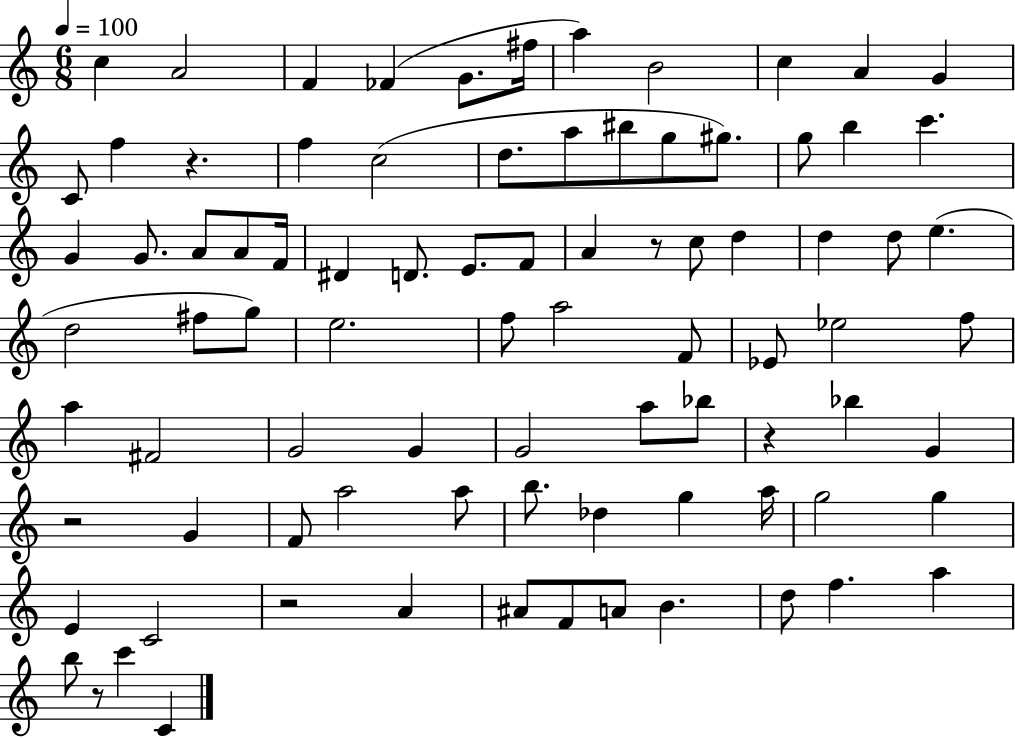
C5/q A4/h F4/q Fb4/q G4/e. F#5/s A5/q B4/h C5/q A4/q G4/q C4/e F5/q R/q. F5/q C5/h D5/e. A5/e B#5/e G5/e G#5/e. G5/e B5/q C6/q. G4/q G4/e. A4/e A4/e F4/s D#4/q D4/e. E4/e. F4/e A4/q R/e C5/e D5/q D5/q D5/e E5/q. D5/h F#5/e G5/e E5/h. F5/e A5/h F4/e Eb4/e Eb5/h F5/e A5/q F#4/h G4/h G4/q G4/h A5/e Bb5/e R/q Bb5/q G4/q R/h G4/q F4/e A5/h A5/e B5/e. Db5/q G5/q A5/s G5/h G5/q E4/q C4/h R/h A4/q A#4/e F4/e A4/e B4/q. D5/e F5/q. A5/q B5/e R/e C6/q C4/q